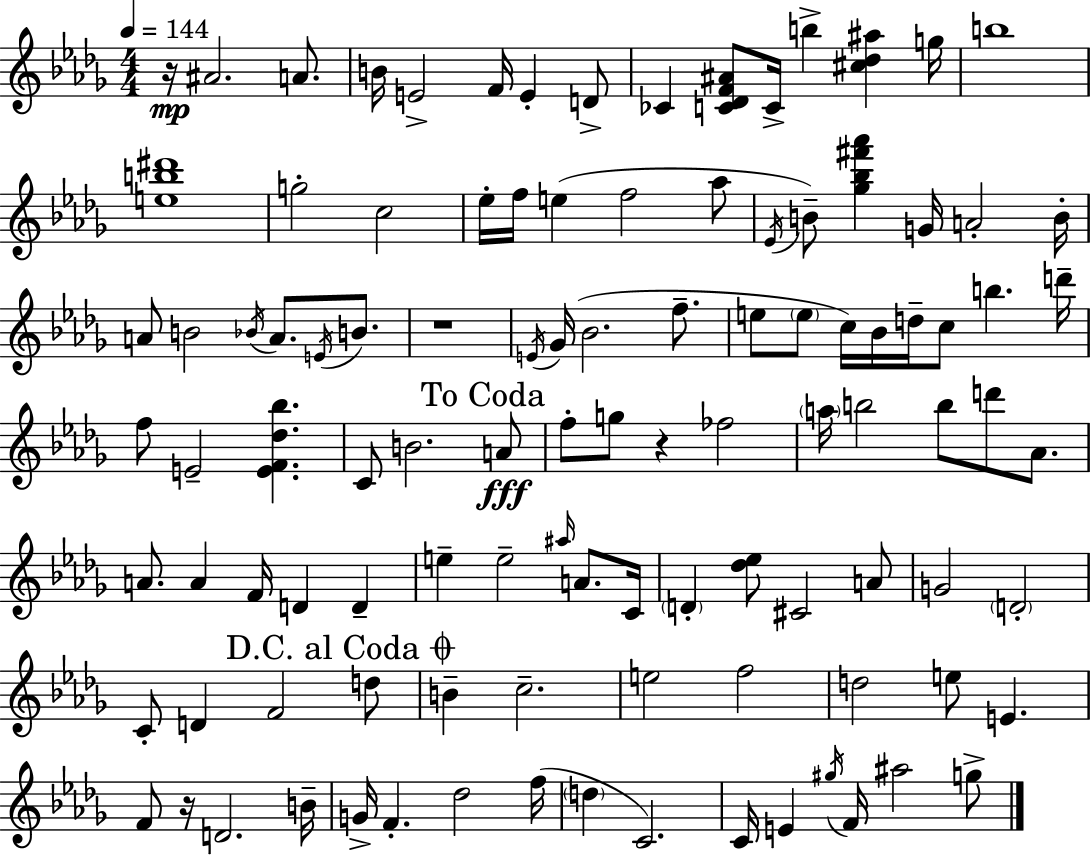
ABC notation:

X:1
T:
M:4/4
L:1/8
Q:1/4=144
K:Bbm
!mp!z/2 ^A6 =A3/2 | =B/2 !accent!=E4 F/2 .=E2 !accent!=D | _C2 [=CDF^A] !accent!=C/2 !accent!=b2 [^cd^a]2 =g/2 | =b8 |
[=e=b^d']8 | .=g4 c4 | .e/2 f/2 (=e2 f4 a | {/E/2} !tenuto!=B) [g_b^f'a']2 =G/2 .=A4 .=B/2 |
=A =B4 {/_B/2} =A3/2 {/=E/2} =B3/2 | z8 | {/=E/2} (G/2 B6 !tenuto!f3/2 | =e =e c/2) B/2 !tenuto!=d/2 c =b3 !tenuto!=d'/2 |
f !tenuto!=E4 [=EFdb]3 | C =B6 !fff!=A "^To Coda"| .f =g z2 _f4 | =a/2 =b4 =b =d' _A3/2 |
=A3/2 =A2 F/2 =D2 !tenuto!=D2 | !tenuto!=e2 !tenuto!=e4 {^a/2} =A3/2 C/2 | .=D2 [_de] ^C4 =A | =G4 .=D4 |
.C =D2 F4 =d "^D.C. al Coda"| !coda!!tenuto!=B2 !tenuto!c6 | =e4 f4 | =d4 =e =E3 |
F z/2 =D6 !tenuto!=B/2 | !accent!=G/2 .F3 d4 (f/2 | =d2 C6) | C/2 =E2 {/^g/2} F/2 ^a4 !accent!=g |]